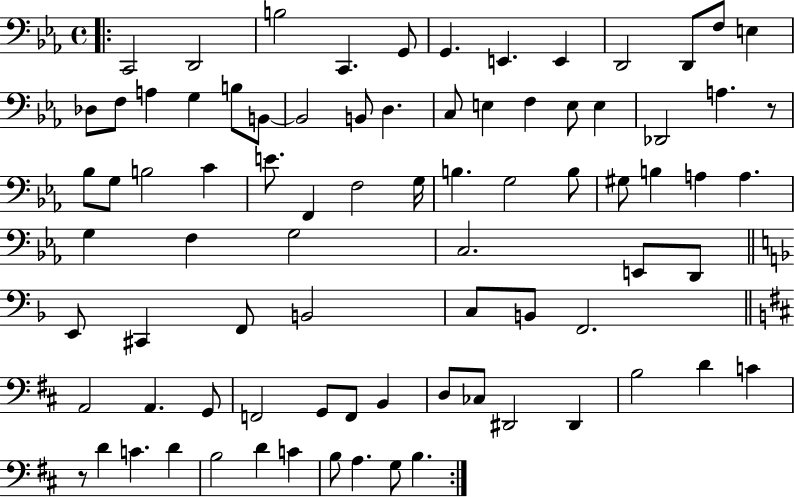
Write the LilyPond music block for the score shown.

{
  \clef bass
  \time 4/4
  \defaultTimeSignature
  \key ees \major
  \repeat volta 2 { \bar ".|:" c,2 d,2 | b2 c,4. g,8 | g,4. e,4. e,4 | d,2 d,8 f8 e4 | \break des8 f8 a4 g4 b8 b,8~ | b,2 b,8 d4. | c8 e4 f4 e8 e4 | des,2 a4. r8 | \break bes8 g8 b2 c'4 | e'8. f,4 f2 g16 | b4. g2 b8 | gis8 b4 a4 a4. | \break g4 f4 g2 | c2. e,8 d,8 | \bar "||" \break \key f \major e,8 cis,4 f,8 b,2 | c8 b,8 f,2. | \bar "||" \break \key b \minor a,2 a,4. g,8 | f,2 g,8 f,8 b,4 | d8 ces8 dis,2 dis,4 | b2 d'4 c'4 | \break r8 d'4 c'4. d'4 | b2 d'4 c'4 | b8 a4. g8 b4. | }
}